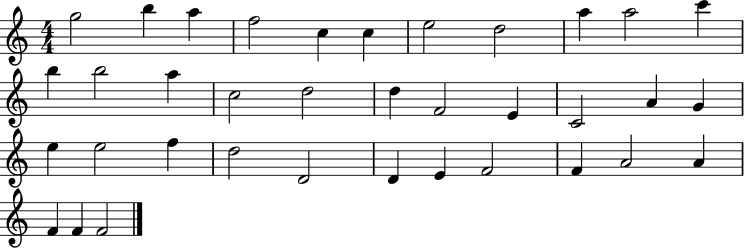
{
  \clef treble
  \numericTimeSignature
  \time 4/4
  \key c \major
  g''2 b''4 a''4 | f''2 c''4 c''4 | e''2 d''2 | a''4 a''2 c'''4 | \break b''4 b''2 a''4 | c''2 d''2 | d''4 f'2 e'4 | c'2 a'4 g'4 | \break e''4 e''2 f''4 | d''2 d'2 | d'4 e'4 f'2 | f'4 a'2 a'4 | \break f'4 f'4 f'2 | \bar "|."
}